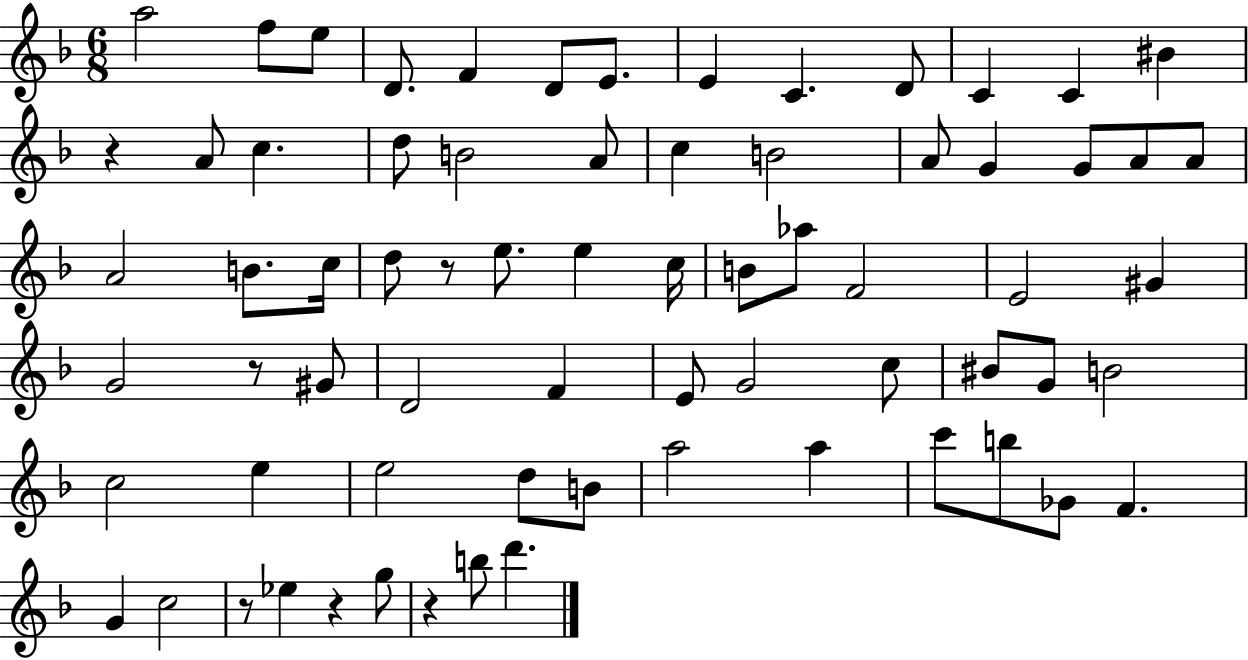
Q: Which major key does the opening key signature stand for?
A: F major